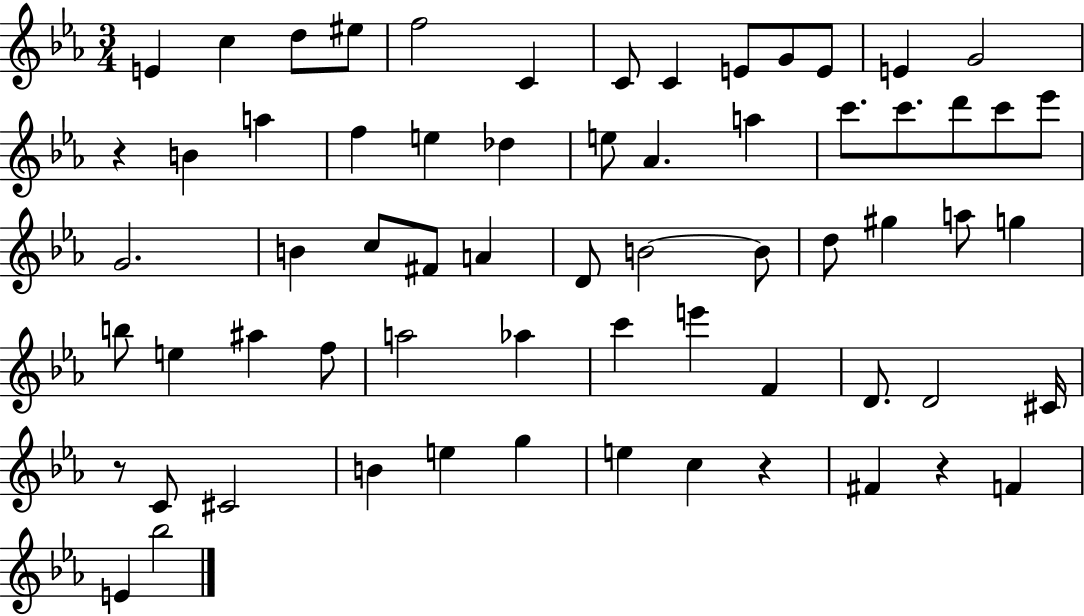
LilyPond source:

{
  \clef treble
  \numericTimeSignature
  \time 3/4
  \key ees \major
  e'4 c''4 d''8 eis''8 | f''2 c'4 | c'8 c'4 e'8 g'8 e'8 | e'4 g'2 | \break r4 b'4 a''4 | f''4 e''4 des''4 | e''8 aes'4. a''4 | c'''8. c'''8. d'''8 c'''8 ees'''8 | \break g'2. | b'4 c''8 fis'8 a'4 | d'8 b'2~ b'8 | d''8 gis''4 a''8 g''4 | \break b''8 e''4 ais''4 f''8 | a''2 aes''4 | c'''4 e'''4 f'4 | d'8. d'2 cis'16 | \break r8 c'8 cis'2 | b'4 e''4 g''4 | e''4 c''4 r4 | fis'4 r4 f'4 | \break e'4 bes''2 | \bar "|."
}